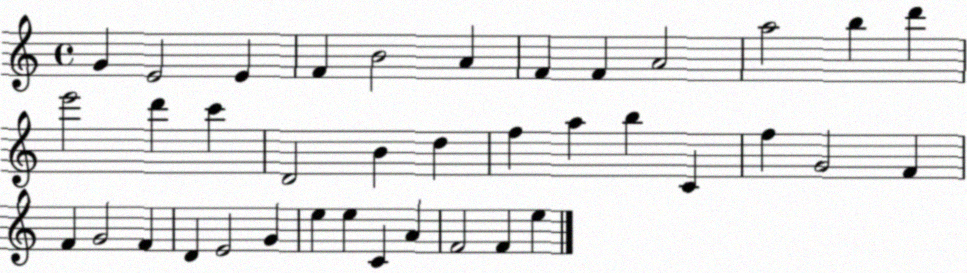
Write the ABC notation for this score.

X:1
T:
M:C
L:1/8
K:C
G2 E4 E2 | F2 B4 A2 | F2 F2 A4 | a4 b2 d'2 |
e'4 d'2 c'2 | D4 B2 d2 | f2 a2 b2 C2 | f2 G4 F2 |
F2 G4 F2 | D2 E4 G2 | e2 e2 C2 A2 | F4 F2 e2 |]